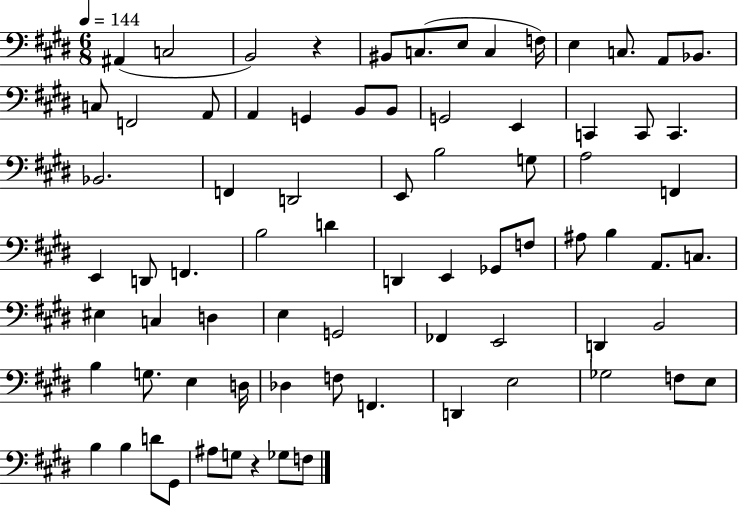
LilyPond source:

{
  \clef bass
  \numericTimeSignature
  \time 6/8
  \key e \major
  \tempo 4 = 144
  ais,4( c2 | b,2) r4 | bis,8 c8.( e8 c4 f16) | e4 c8. a,8 bes,8. | \break c8 f,2 a,8 | a,4 g,4 b,8 b,8 | g,2 e,4 | c,4 c,8 c,4. | \break bes,2. | f,4 d,2 | e,8 b2 g8 | a2 f,4 | \break e,4 d,8 f,4. | b2 d'4 | d,4 e,4 ges,8 f8 | ais8 b4 a,8. c8. | \break eis4 c4 d4 | e4 g,2 | fes,4 e,2 | d,4 b,2 | \break b4 g8. e4 d16 | des4 f8 f,4. | d,4 e2 | ges2 f8 e8 | \break b4 b4 d'8 gis,8 | ais8 g8 r4 ges8 f8 | \bar "|."
}